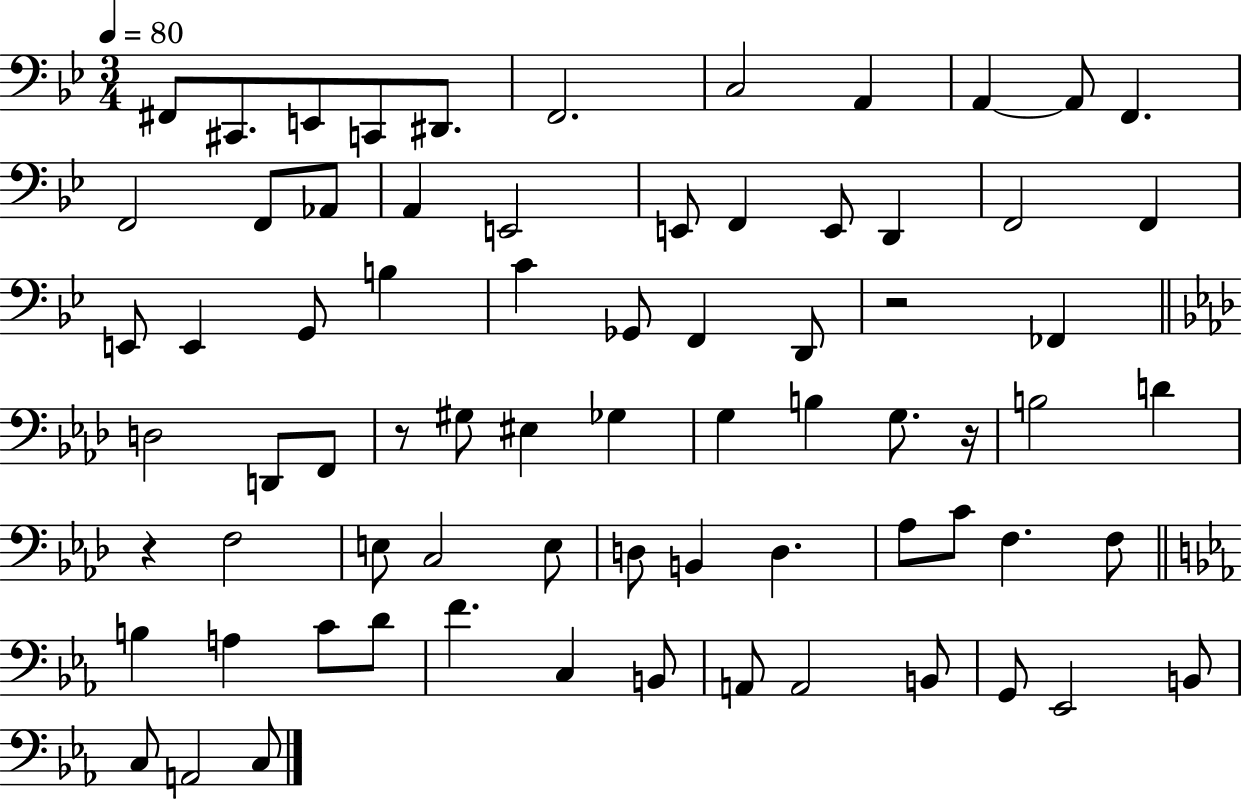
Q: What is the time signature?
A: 3/4